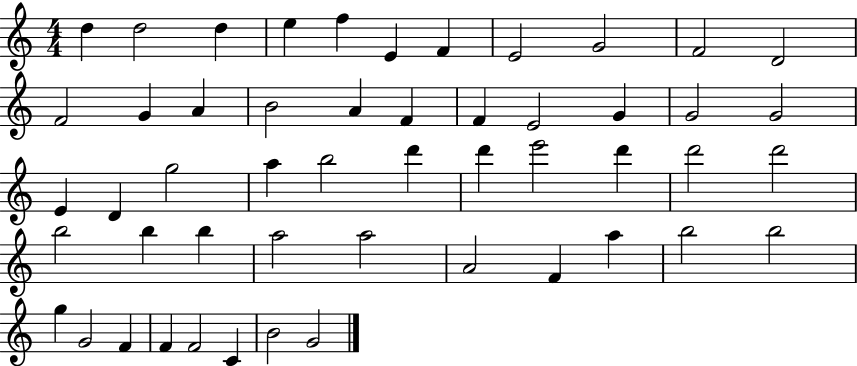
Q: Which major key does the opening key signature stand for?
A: C major